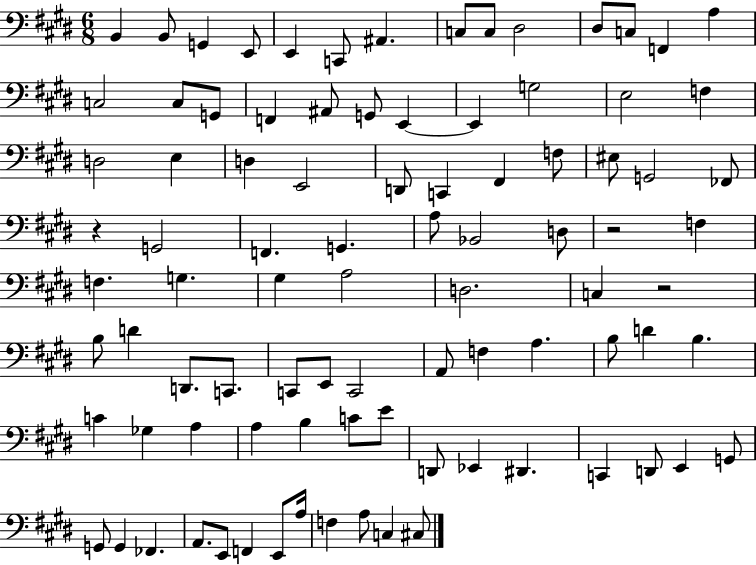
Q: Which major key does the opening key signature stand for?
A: E major